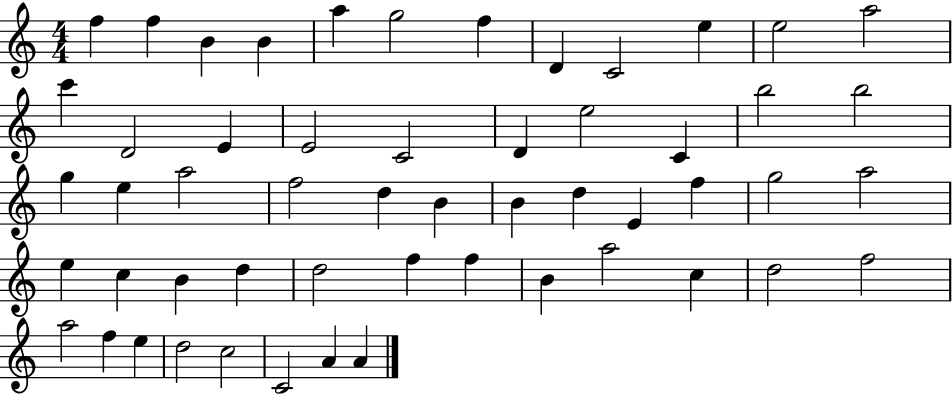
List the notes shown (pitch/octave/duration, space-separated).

F5/q F5/q B4/q B4/q A5/q G5/h F5/q D4/q C4/h E5/q E5/h A5/h C6/q D4/h E4/q E4/h C4/h D4/q E5/h C4/q B5/h B5/h G5/q E5/q A5/h F5/h D5/q B4/q B4/q D5/q E4/q F5/q G5/h A5/h E5/q C5/q B4/q D5/q D5/h F5/q F5/q B4/q A5/h C5/q D5/h F5/h A5/h F5/q E5/q D5/h C5/h C4/h A4/q A4/q